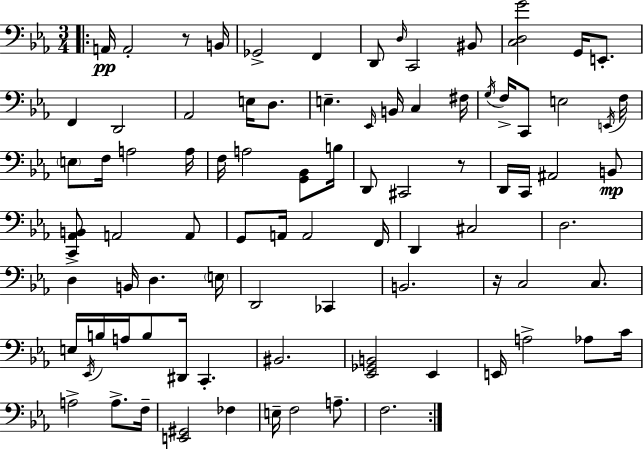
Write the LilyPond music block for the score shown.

{
  \clef bass
  \numericTimeSignature
  \time 3/4
  \key ees \major
  \repeat volta 2 { \bar ".|:" a,16\pp a,2-. r8 b,16 | ges,2-> f,4 | d,8 \grace { d16 } c,2 bis,8 | <c d g'>2 g,16 e,8.-. | \break f,4 d,2 | aes,2 e16 d8. | e4.-- \grace { ees,16 } b,16 c4 fis16 | \acciaccatura { g16 } f16-> c,8 e2 \acciaccatura { e,16 } f16 | \break \parenthesize e8 f16 a2 a16 | f16 a2 <g, bes,>8 b16 | d,8 cis,2 r8 | d,16 c,16 ais,2 b,8\mp | \break <c, aes, b,>8 a,2 a,8 | g,8 a,16 a,2 f,16 | d,4 cis2 | d2. | \break d4-> b,16 d4. \parenthesize e16 | d,2 ces,4 | b,2. | r16 c2 c8. | \break e16 \acciaccatura { ees,16 } b16 a16 b8 dis,16 c,4.-. | bis,2. | <ees, ges, b,>2 ees,4 | e,16 a2-> aes8 c'16 | \break a2-> a8.-> f16-- | <e, gis,>2 fes4 | e16-- f2 a8.-- | f2. | \break }
}